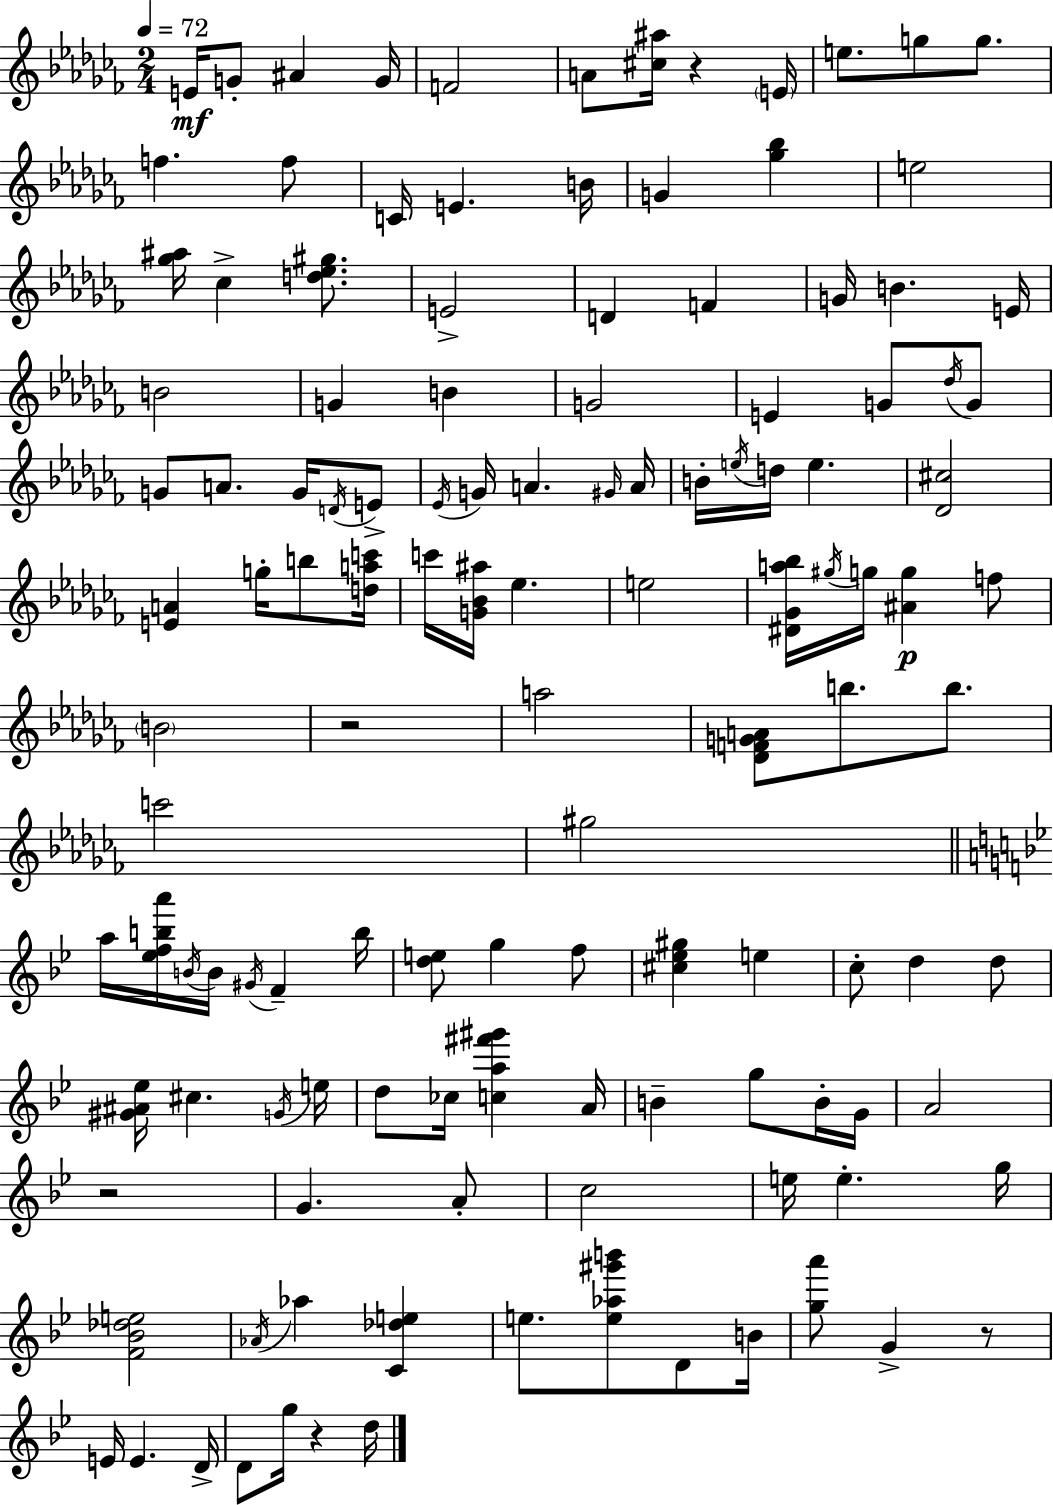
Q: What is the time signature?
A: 2/4